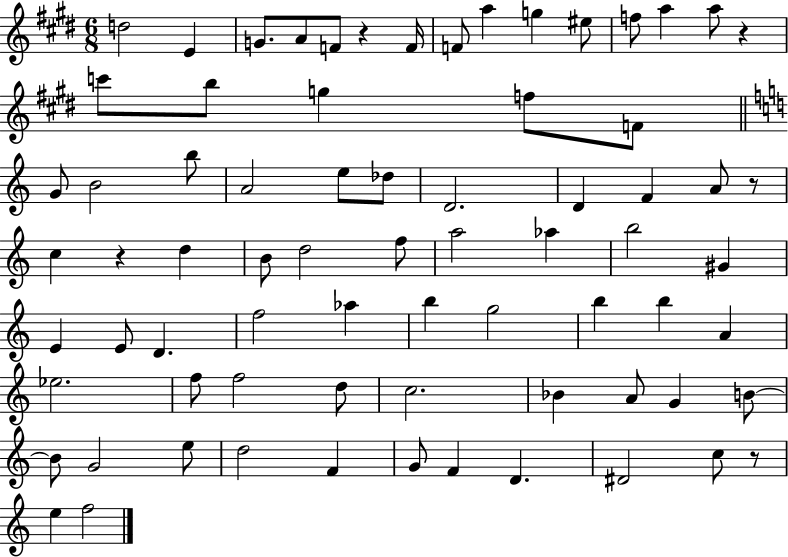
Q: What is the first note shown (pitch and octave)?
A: D5